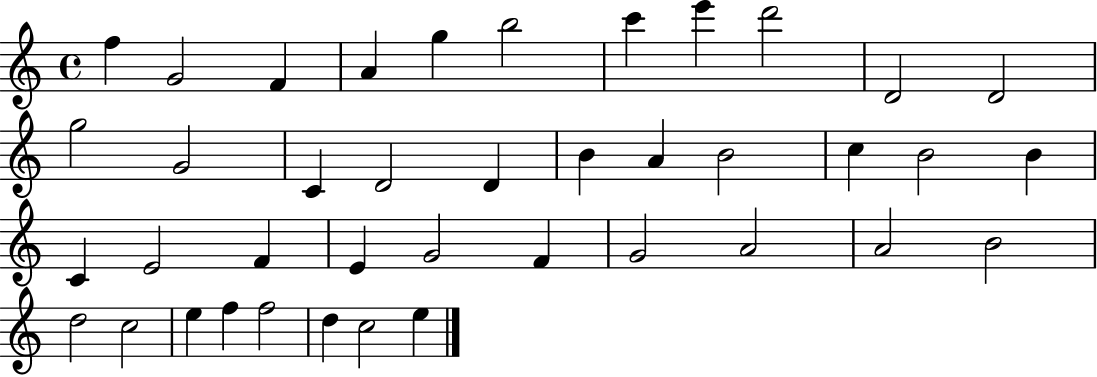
F5/q G4/h F4/q A4/q G5/q B5/h C6/q E6/q D6/h D4/h D4/h G5/h G4/h C4/q D4/h D4/q B4/q A4/q B4/h C5/q B4/h B4/q C4/q E4/h F4/q E4/q G4/h F4/q G4/h A4/h A4/h B4/h D5/h C5/h E5/q F5/q F5/h D5/q C5/h E5/q